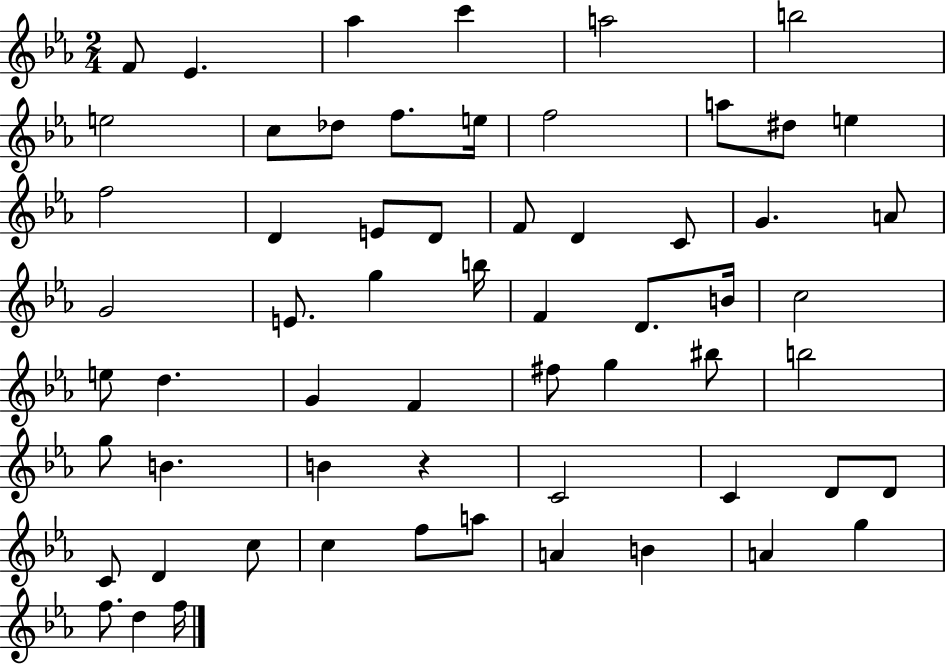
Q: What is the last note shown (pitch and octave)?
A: F5